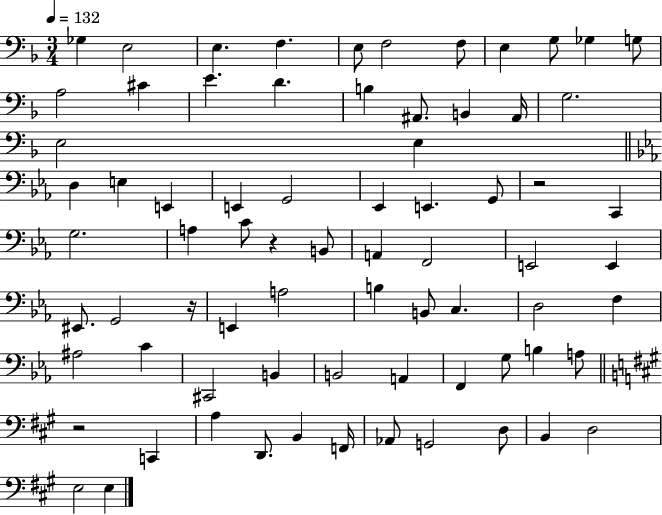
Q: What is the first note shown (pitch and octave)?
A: Gb3